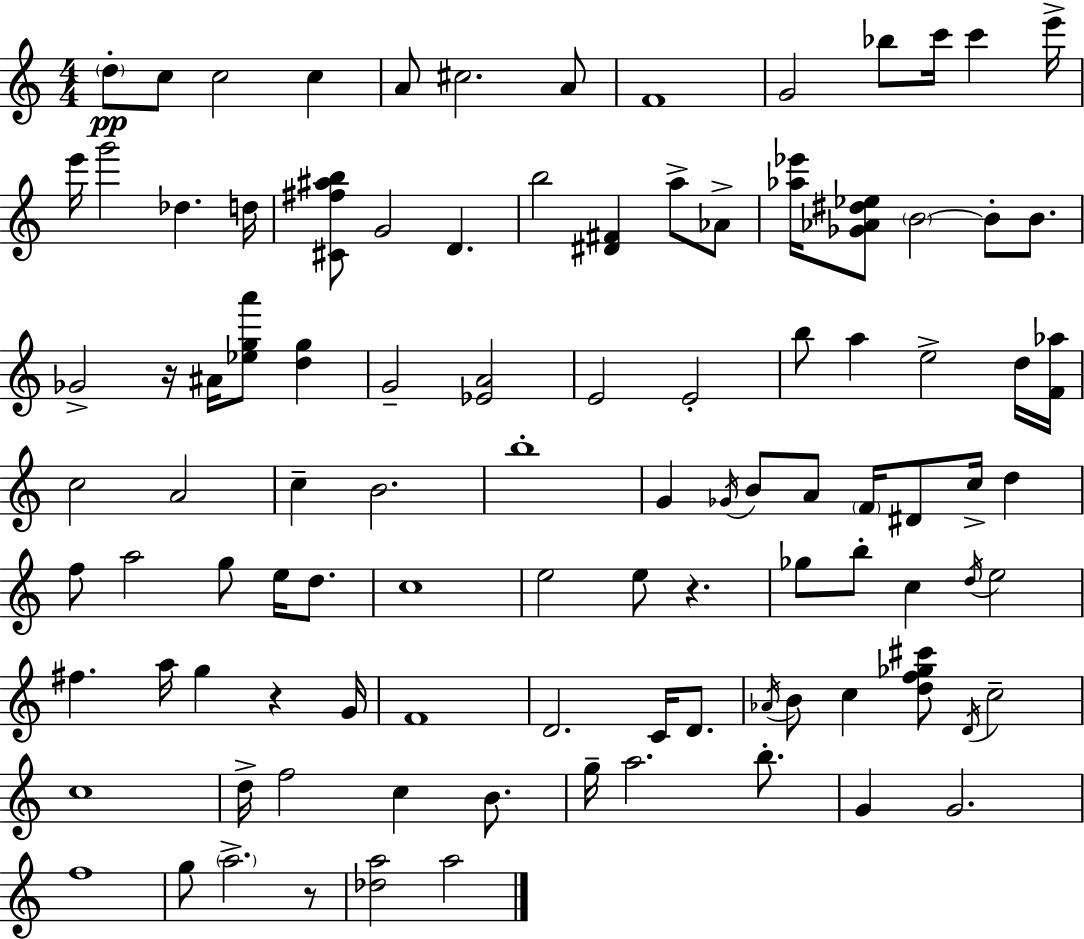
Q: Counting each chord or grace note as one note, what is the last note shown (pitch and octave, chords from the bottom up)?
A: A5